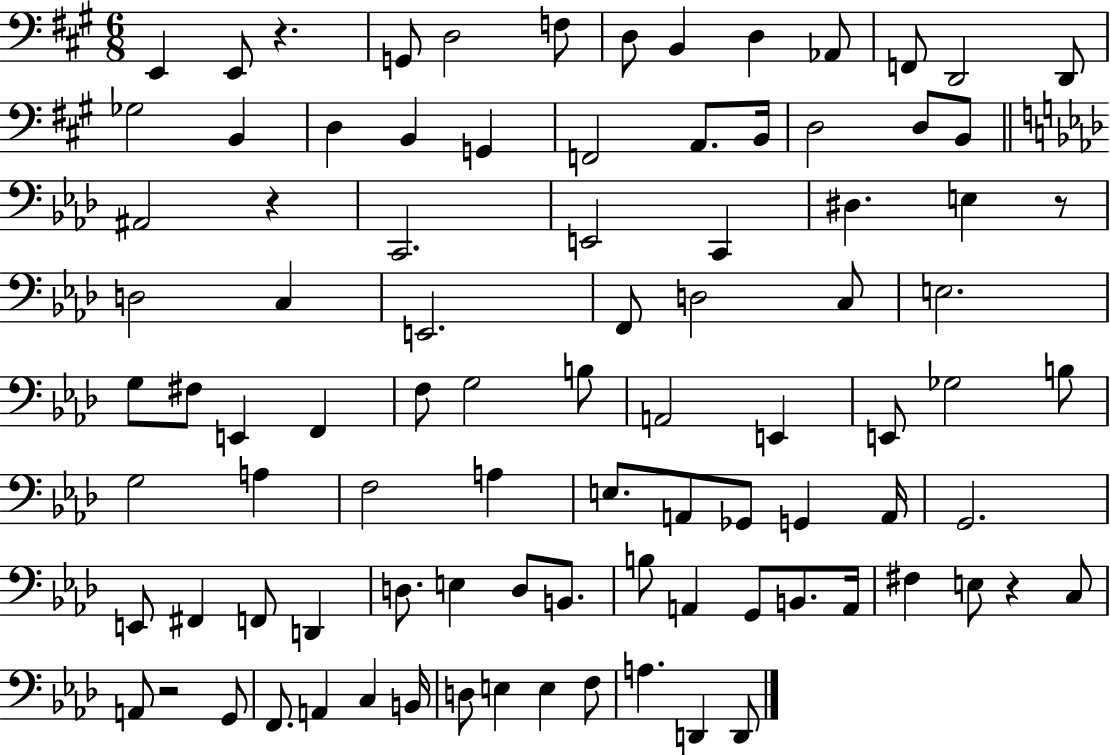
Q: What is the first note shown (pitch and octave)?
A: E2